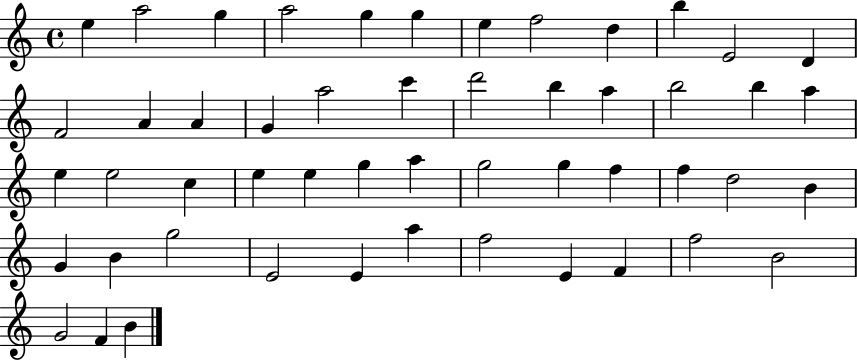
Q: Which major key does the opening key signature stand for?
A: C major